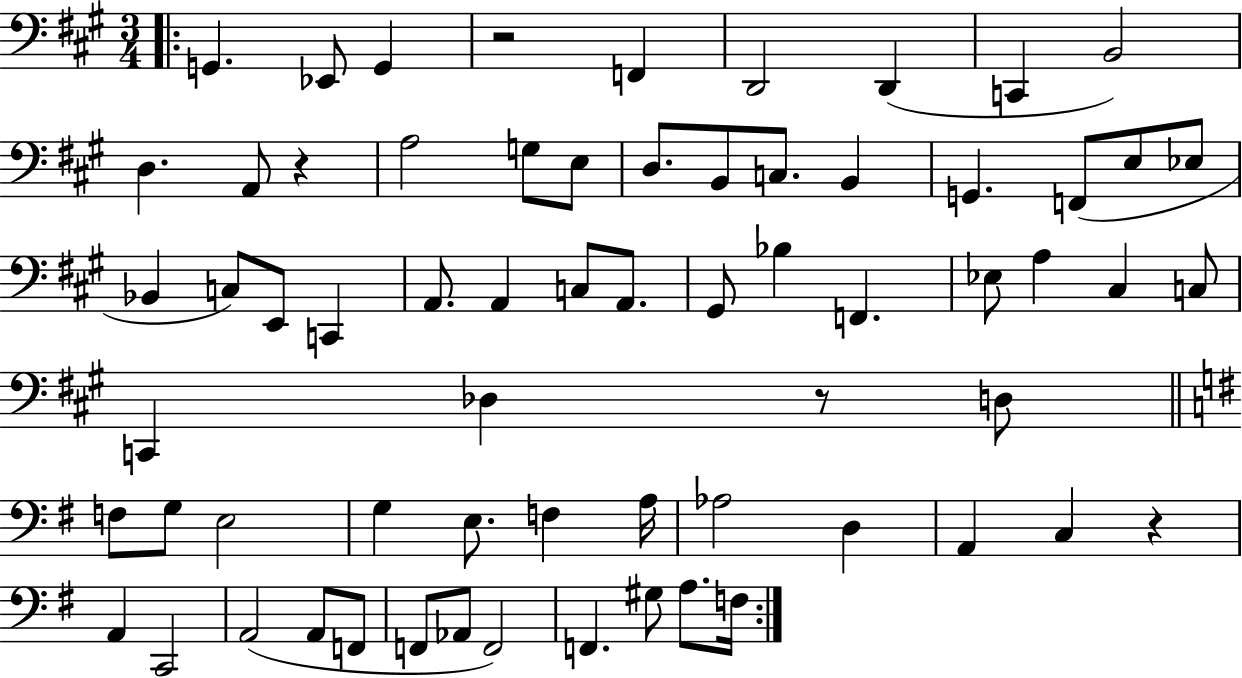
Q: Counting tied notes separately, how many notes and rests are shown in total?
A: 66